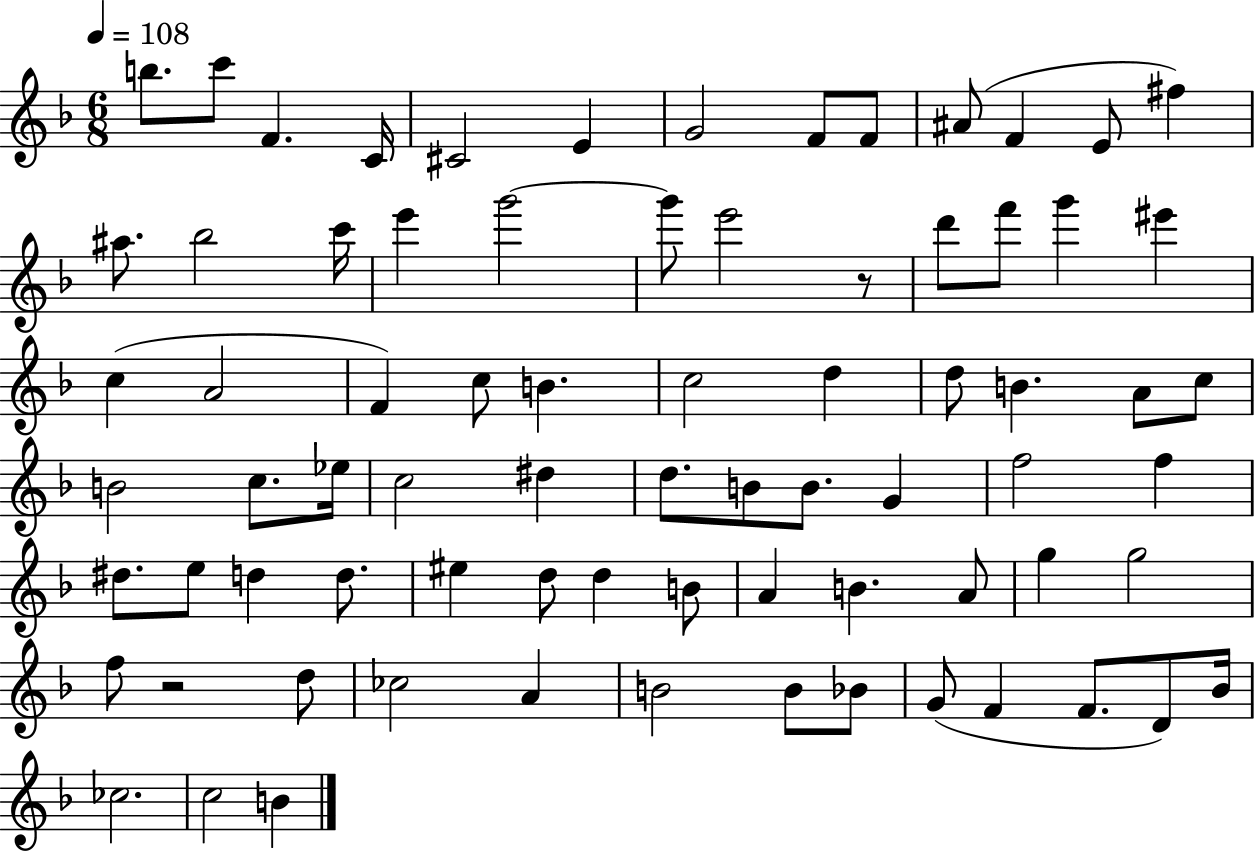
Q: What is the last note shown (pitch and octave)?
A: B4